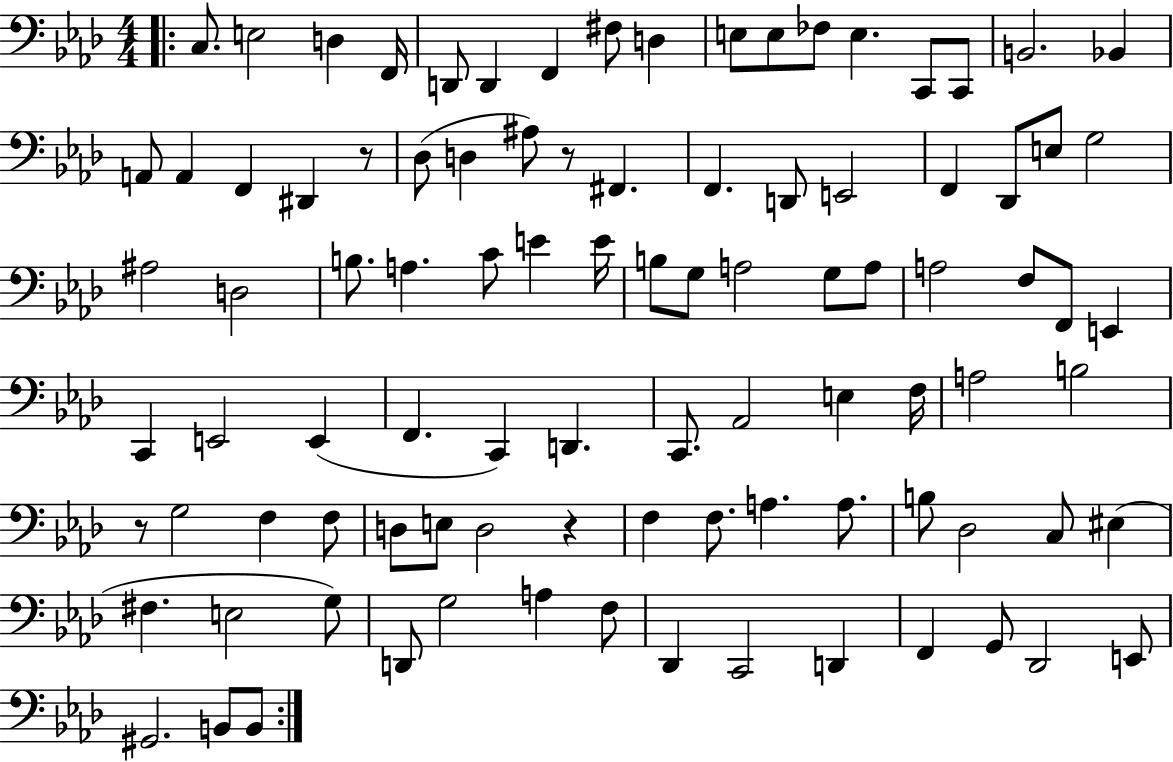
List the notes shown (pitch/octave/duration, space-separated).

C3/e. E3/h D3/q F2/s D2/e D2/q F2/q F#3/e D3/q E3/e E3/e Fb3/e E3/q. C2/e C2/e B2/h. Bb2/q A2/e A2/q F2/q D#2/q R/e Db3/e D3/q A#3/e R/e F#2/q. F2/q. D2/e E2/h F2/q Db2/e E3/e G3/h A#3/h D3/h B3/e. A3/q. C4/e E4/q E4/s B3/e G3/e A3/h G3/e A3/e A3/h F3/e F2/e E2/q C2/q E2/h E2/q F2/q. C2/q D2/q. C2/e. Ab2/h E3/q F3/s A3/h B3/h R/e G3/h F3/q F3/e D3/e E3/e D3/h R/q F3/q F3/e. A3/q. A3/e. B3/e Db3/h C3/e E#3/q F#3/q. E3/h G3/e D2/e G3/h A3/q F3/e Db2/q C2/h D2/q F2/q G2/e Db2/h E2/e G#2/h. B2/e B2/e